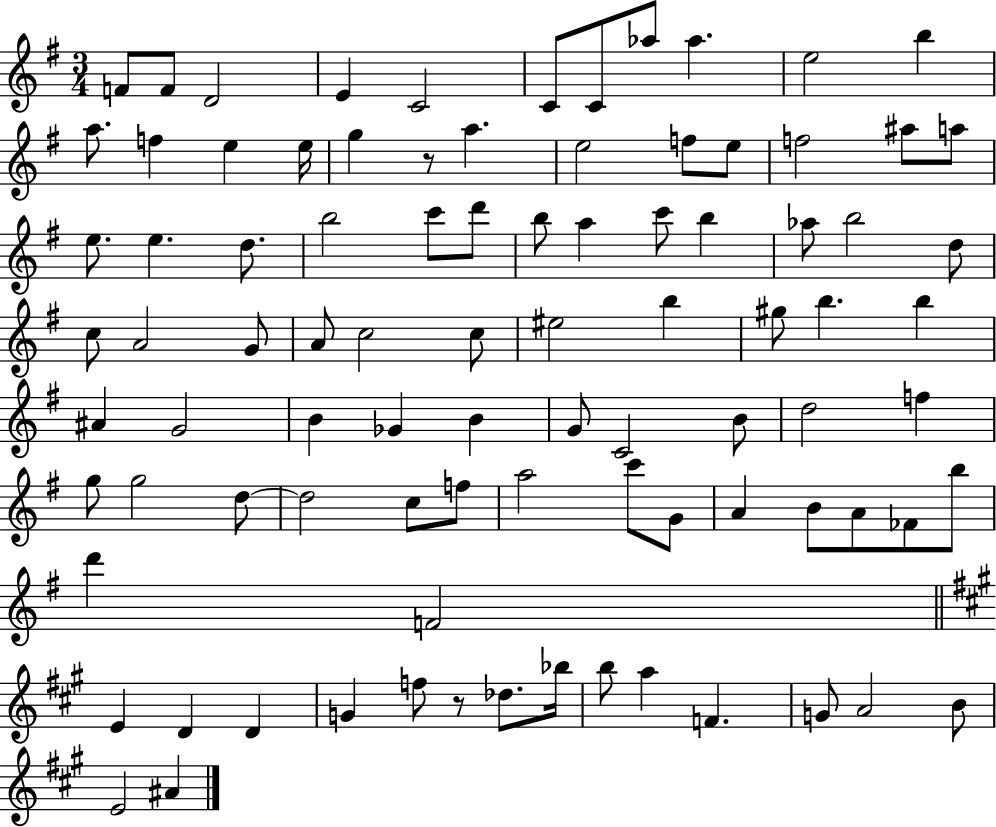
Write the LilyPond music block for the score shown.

{
  \clef treble
  \numericTimeSignature
  \time 3/4
  \key g \major
  f'8 f'8 d'2 | e'4 c'2 | c'8 c'8 aes''8 aes''4. | e''2 b''4 | \break a''8. f''4 e''4 e''16 | g''4 r8 a''4. | e''2 f''8 e''8 | f''2 ais''8 a''8 | \break e''8. e''4. d''8. | b''2 c'''8 d'''8 | b''8 a''4 c'''8 b''4 | aes''8 b''2 d''8 | \break c''8 a'2 g'8 | a'8 c''2 c''8 | eis''2 b''4 | gis''8 b''4. b''4 | \break ais'4 g'2 | b'4 ges'4 b'4 | g'8 c'2 b'8 | d''2 f''4 | \break g''8 g''2 d''8~ | d''2 c''8 f''8 | a''2 c'''8 g'8 | a'4 b'8 a'8 fes'8 b''8 | \break d'''4 f'2 | \bar "||" \break \key a \major e'4 d'4 d'4 | g'4 f''8 r8 des''8. bes''16 | b''8 a''4 f'4. | g'8 a'2 b'8 | \break e'2 ais'4 | \bar "|."
}